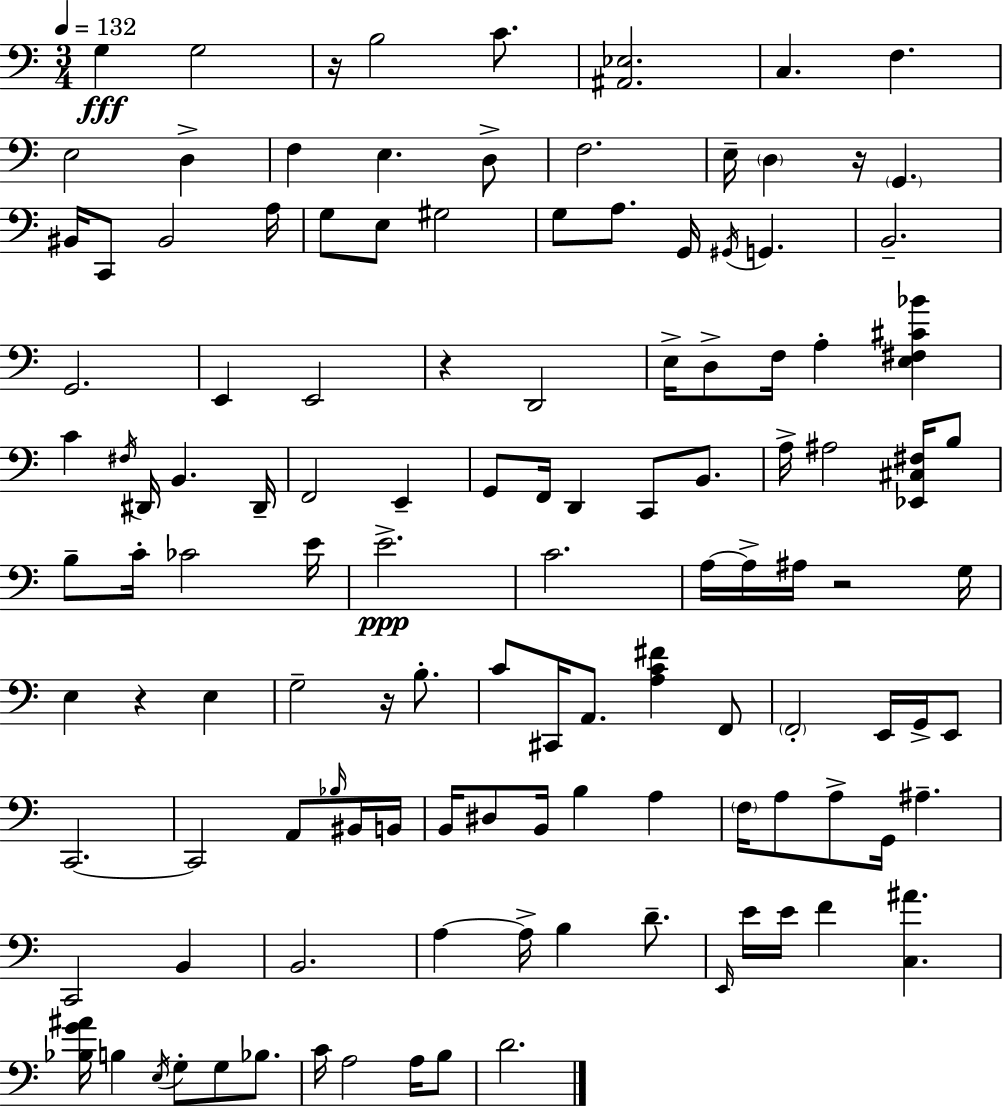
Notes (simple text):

G3/q G3/h R/s B3/h C4/e. [A#2,Eb3]/h. C3/q. F3/q. E3/h D3/q F3/q E3/q. D3/e F3/h. E3/s D3/q R/s G2/q. B#2/s C2/e B#2/h A3/s G3/e E3/e G#3/h G3/e A3/e. G2/s {G#2/s} G2/q. B2/h. G2/h. E2/q E2/h R/q D2/h E3/s D3/e F3/s A3/q [E3,F#3,C#4,Bb4]/q C4/q {F#3/s} D#2/s B2/q. D#2/s F2/h E2/q G2/e F2/s D2/q C2/e B2/e. A3/s A#3/h [Eb2,C#3,F#3]/s B3/e B3/e C4/s Cb4/h E4/s E4/h. C4/h. A3/s A3/s A#3/s R/h G3/s E3/q R/q E3/q G3/h R/s B3/e. C4/e C#2/s A2/e. [A3,C4,F#4]/q F2/e F2/h E2/s G2/s E2/e C2/h. C2/h A2/e {Bb3/s} B#2/s B2/s B2/s D#3/e B2/s B3/q A3/q F3/s A3/e A3/e G2/s A#3/q. C2/h B2/q B2/h. A3/q A3/s B3/q D4/e. {E2/s} E4/s E4/s F4/q [C3,A#4]/q. [Bb3,G4,A#4]/s B3/q {E3/s} G3/e G3/e Bb3/e. C4/s A3/h A3/s B3/e D4/h.